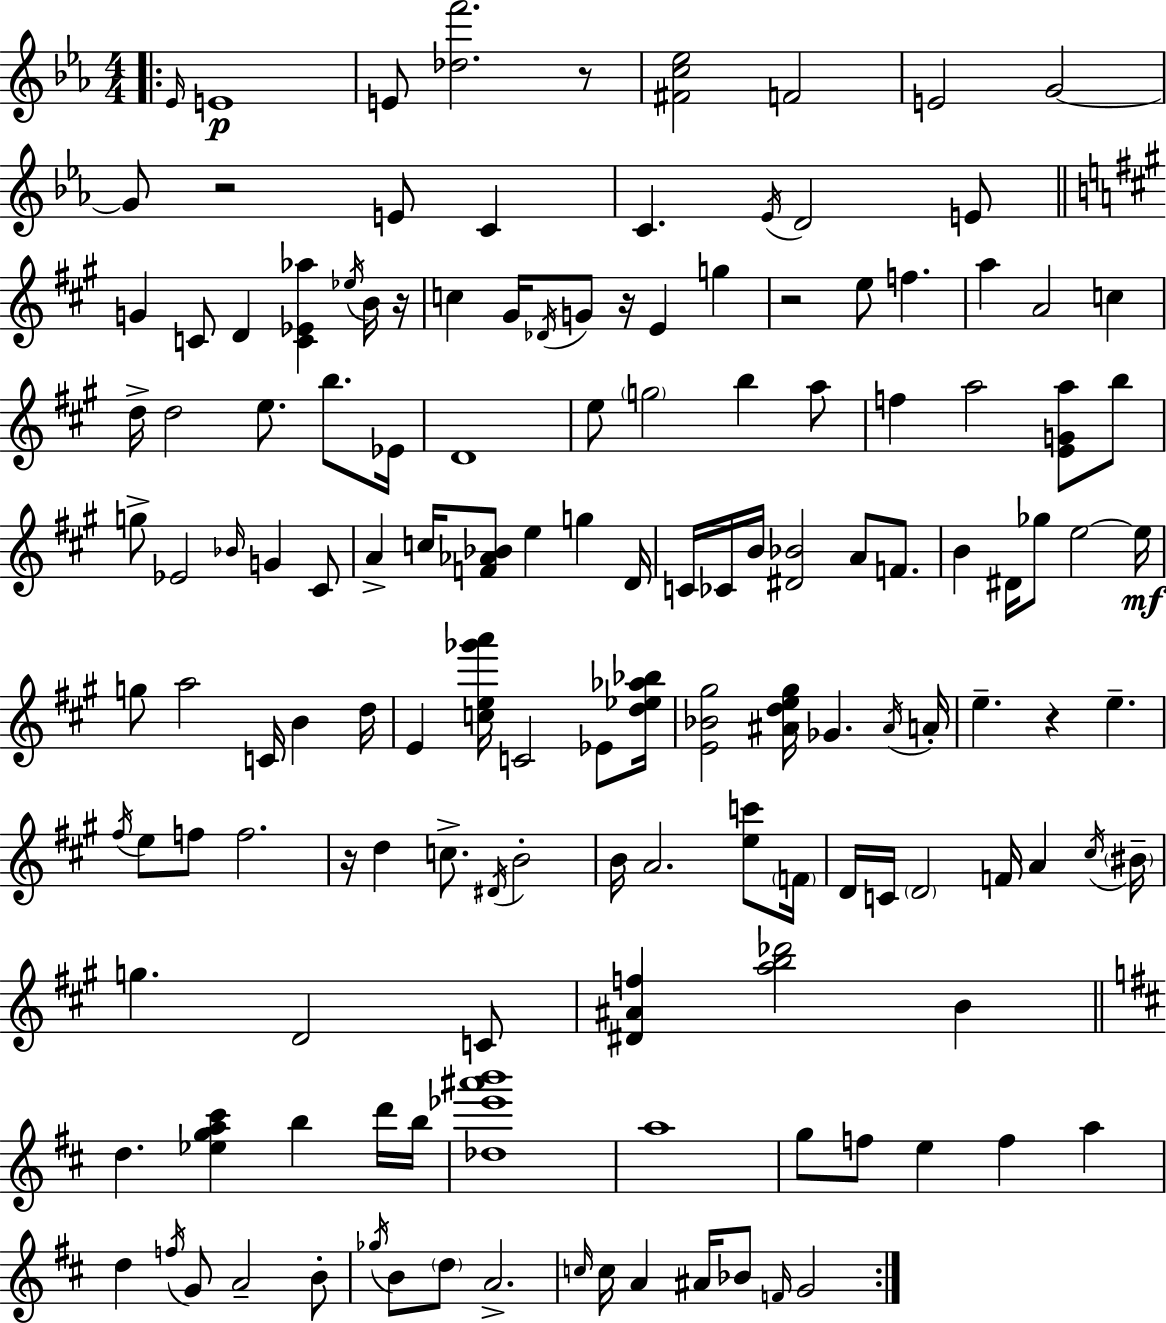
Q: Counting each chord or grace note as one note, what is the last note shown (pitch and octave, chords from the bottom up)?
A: G4